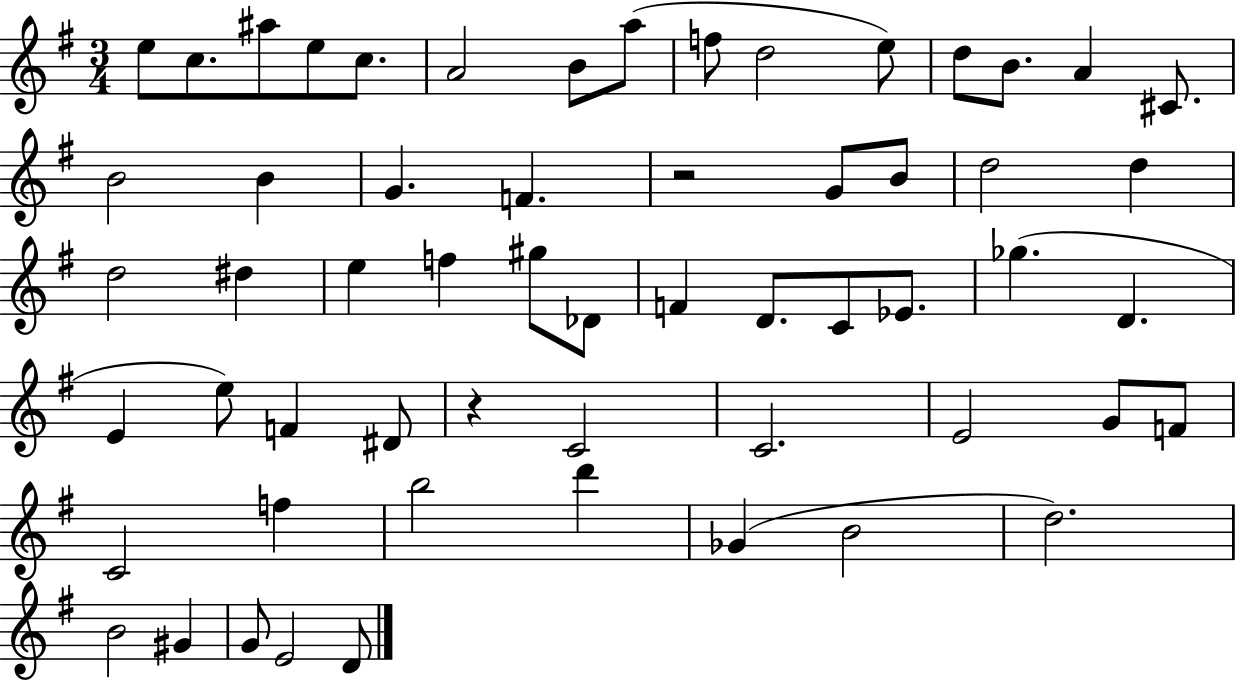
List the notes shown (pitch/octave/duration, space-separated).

E5/e C5/e. A#5/e E5/e C5/e. A4/h B4/e A5/e F5/e D5/h E5/e D5/e B4/e. A4/q C#4/e. B4/h B4/q G4/q. F4/q. R/h G4/e B4/e D5/h D5/q D5/h D#5/q E5/q F5/q G#5/e Db4/e F4/q D4/e. C4/e Eb4/e. Gb5/q. D4/q. E4/q E5/e F4/q D#4/e R/q C4/h C4/h. E4/h G4/e F4/e C4/h F5/q B5/h D6/q Gb4/q B4/h D5/h. B4/h G#4/q G4/e E4/h D4/e